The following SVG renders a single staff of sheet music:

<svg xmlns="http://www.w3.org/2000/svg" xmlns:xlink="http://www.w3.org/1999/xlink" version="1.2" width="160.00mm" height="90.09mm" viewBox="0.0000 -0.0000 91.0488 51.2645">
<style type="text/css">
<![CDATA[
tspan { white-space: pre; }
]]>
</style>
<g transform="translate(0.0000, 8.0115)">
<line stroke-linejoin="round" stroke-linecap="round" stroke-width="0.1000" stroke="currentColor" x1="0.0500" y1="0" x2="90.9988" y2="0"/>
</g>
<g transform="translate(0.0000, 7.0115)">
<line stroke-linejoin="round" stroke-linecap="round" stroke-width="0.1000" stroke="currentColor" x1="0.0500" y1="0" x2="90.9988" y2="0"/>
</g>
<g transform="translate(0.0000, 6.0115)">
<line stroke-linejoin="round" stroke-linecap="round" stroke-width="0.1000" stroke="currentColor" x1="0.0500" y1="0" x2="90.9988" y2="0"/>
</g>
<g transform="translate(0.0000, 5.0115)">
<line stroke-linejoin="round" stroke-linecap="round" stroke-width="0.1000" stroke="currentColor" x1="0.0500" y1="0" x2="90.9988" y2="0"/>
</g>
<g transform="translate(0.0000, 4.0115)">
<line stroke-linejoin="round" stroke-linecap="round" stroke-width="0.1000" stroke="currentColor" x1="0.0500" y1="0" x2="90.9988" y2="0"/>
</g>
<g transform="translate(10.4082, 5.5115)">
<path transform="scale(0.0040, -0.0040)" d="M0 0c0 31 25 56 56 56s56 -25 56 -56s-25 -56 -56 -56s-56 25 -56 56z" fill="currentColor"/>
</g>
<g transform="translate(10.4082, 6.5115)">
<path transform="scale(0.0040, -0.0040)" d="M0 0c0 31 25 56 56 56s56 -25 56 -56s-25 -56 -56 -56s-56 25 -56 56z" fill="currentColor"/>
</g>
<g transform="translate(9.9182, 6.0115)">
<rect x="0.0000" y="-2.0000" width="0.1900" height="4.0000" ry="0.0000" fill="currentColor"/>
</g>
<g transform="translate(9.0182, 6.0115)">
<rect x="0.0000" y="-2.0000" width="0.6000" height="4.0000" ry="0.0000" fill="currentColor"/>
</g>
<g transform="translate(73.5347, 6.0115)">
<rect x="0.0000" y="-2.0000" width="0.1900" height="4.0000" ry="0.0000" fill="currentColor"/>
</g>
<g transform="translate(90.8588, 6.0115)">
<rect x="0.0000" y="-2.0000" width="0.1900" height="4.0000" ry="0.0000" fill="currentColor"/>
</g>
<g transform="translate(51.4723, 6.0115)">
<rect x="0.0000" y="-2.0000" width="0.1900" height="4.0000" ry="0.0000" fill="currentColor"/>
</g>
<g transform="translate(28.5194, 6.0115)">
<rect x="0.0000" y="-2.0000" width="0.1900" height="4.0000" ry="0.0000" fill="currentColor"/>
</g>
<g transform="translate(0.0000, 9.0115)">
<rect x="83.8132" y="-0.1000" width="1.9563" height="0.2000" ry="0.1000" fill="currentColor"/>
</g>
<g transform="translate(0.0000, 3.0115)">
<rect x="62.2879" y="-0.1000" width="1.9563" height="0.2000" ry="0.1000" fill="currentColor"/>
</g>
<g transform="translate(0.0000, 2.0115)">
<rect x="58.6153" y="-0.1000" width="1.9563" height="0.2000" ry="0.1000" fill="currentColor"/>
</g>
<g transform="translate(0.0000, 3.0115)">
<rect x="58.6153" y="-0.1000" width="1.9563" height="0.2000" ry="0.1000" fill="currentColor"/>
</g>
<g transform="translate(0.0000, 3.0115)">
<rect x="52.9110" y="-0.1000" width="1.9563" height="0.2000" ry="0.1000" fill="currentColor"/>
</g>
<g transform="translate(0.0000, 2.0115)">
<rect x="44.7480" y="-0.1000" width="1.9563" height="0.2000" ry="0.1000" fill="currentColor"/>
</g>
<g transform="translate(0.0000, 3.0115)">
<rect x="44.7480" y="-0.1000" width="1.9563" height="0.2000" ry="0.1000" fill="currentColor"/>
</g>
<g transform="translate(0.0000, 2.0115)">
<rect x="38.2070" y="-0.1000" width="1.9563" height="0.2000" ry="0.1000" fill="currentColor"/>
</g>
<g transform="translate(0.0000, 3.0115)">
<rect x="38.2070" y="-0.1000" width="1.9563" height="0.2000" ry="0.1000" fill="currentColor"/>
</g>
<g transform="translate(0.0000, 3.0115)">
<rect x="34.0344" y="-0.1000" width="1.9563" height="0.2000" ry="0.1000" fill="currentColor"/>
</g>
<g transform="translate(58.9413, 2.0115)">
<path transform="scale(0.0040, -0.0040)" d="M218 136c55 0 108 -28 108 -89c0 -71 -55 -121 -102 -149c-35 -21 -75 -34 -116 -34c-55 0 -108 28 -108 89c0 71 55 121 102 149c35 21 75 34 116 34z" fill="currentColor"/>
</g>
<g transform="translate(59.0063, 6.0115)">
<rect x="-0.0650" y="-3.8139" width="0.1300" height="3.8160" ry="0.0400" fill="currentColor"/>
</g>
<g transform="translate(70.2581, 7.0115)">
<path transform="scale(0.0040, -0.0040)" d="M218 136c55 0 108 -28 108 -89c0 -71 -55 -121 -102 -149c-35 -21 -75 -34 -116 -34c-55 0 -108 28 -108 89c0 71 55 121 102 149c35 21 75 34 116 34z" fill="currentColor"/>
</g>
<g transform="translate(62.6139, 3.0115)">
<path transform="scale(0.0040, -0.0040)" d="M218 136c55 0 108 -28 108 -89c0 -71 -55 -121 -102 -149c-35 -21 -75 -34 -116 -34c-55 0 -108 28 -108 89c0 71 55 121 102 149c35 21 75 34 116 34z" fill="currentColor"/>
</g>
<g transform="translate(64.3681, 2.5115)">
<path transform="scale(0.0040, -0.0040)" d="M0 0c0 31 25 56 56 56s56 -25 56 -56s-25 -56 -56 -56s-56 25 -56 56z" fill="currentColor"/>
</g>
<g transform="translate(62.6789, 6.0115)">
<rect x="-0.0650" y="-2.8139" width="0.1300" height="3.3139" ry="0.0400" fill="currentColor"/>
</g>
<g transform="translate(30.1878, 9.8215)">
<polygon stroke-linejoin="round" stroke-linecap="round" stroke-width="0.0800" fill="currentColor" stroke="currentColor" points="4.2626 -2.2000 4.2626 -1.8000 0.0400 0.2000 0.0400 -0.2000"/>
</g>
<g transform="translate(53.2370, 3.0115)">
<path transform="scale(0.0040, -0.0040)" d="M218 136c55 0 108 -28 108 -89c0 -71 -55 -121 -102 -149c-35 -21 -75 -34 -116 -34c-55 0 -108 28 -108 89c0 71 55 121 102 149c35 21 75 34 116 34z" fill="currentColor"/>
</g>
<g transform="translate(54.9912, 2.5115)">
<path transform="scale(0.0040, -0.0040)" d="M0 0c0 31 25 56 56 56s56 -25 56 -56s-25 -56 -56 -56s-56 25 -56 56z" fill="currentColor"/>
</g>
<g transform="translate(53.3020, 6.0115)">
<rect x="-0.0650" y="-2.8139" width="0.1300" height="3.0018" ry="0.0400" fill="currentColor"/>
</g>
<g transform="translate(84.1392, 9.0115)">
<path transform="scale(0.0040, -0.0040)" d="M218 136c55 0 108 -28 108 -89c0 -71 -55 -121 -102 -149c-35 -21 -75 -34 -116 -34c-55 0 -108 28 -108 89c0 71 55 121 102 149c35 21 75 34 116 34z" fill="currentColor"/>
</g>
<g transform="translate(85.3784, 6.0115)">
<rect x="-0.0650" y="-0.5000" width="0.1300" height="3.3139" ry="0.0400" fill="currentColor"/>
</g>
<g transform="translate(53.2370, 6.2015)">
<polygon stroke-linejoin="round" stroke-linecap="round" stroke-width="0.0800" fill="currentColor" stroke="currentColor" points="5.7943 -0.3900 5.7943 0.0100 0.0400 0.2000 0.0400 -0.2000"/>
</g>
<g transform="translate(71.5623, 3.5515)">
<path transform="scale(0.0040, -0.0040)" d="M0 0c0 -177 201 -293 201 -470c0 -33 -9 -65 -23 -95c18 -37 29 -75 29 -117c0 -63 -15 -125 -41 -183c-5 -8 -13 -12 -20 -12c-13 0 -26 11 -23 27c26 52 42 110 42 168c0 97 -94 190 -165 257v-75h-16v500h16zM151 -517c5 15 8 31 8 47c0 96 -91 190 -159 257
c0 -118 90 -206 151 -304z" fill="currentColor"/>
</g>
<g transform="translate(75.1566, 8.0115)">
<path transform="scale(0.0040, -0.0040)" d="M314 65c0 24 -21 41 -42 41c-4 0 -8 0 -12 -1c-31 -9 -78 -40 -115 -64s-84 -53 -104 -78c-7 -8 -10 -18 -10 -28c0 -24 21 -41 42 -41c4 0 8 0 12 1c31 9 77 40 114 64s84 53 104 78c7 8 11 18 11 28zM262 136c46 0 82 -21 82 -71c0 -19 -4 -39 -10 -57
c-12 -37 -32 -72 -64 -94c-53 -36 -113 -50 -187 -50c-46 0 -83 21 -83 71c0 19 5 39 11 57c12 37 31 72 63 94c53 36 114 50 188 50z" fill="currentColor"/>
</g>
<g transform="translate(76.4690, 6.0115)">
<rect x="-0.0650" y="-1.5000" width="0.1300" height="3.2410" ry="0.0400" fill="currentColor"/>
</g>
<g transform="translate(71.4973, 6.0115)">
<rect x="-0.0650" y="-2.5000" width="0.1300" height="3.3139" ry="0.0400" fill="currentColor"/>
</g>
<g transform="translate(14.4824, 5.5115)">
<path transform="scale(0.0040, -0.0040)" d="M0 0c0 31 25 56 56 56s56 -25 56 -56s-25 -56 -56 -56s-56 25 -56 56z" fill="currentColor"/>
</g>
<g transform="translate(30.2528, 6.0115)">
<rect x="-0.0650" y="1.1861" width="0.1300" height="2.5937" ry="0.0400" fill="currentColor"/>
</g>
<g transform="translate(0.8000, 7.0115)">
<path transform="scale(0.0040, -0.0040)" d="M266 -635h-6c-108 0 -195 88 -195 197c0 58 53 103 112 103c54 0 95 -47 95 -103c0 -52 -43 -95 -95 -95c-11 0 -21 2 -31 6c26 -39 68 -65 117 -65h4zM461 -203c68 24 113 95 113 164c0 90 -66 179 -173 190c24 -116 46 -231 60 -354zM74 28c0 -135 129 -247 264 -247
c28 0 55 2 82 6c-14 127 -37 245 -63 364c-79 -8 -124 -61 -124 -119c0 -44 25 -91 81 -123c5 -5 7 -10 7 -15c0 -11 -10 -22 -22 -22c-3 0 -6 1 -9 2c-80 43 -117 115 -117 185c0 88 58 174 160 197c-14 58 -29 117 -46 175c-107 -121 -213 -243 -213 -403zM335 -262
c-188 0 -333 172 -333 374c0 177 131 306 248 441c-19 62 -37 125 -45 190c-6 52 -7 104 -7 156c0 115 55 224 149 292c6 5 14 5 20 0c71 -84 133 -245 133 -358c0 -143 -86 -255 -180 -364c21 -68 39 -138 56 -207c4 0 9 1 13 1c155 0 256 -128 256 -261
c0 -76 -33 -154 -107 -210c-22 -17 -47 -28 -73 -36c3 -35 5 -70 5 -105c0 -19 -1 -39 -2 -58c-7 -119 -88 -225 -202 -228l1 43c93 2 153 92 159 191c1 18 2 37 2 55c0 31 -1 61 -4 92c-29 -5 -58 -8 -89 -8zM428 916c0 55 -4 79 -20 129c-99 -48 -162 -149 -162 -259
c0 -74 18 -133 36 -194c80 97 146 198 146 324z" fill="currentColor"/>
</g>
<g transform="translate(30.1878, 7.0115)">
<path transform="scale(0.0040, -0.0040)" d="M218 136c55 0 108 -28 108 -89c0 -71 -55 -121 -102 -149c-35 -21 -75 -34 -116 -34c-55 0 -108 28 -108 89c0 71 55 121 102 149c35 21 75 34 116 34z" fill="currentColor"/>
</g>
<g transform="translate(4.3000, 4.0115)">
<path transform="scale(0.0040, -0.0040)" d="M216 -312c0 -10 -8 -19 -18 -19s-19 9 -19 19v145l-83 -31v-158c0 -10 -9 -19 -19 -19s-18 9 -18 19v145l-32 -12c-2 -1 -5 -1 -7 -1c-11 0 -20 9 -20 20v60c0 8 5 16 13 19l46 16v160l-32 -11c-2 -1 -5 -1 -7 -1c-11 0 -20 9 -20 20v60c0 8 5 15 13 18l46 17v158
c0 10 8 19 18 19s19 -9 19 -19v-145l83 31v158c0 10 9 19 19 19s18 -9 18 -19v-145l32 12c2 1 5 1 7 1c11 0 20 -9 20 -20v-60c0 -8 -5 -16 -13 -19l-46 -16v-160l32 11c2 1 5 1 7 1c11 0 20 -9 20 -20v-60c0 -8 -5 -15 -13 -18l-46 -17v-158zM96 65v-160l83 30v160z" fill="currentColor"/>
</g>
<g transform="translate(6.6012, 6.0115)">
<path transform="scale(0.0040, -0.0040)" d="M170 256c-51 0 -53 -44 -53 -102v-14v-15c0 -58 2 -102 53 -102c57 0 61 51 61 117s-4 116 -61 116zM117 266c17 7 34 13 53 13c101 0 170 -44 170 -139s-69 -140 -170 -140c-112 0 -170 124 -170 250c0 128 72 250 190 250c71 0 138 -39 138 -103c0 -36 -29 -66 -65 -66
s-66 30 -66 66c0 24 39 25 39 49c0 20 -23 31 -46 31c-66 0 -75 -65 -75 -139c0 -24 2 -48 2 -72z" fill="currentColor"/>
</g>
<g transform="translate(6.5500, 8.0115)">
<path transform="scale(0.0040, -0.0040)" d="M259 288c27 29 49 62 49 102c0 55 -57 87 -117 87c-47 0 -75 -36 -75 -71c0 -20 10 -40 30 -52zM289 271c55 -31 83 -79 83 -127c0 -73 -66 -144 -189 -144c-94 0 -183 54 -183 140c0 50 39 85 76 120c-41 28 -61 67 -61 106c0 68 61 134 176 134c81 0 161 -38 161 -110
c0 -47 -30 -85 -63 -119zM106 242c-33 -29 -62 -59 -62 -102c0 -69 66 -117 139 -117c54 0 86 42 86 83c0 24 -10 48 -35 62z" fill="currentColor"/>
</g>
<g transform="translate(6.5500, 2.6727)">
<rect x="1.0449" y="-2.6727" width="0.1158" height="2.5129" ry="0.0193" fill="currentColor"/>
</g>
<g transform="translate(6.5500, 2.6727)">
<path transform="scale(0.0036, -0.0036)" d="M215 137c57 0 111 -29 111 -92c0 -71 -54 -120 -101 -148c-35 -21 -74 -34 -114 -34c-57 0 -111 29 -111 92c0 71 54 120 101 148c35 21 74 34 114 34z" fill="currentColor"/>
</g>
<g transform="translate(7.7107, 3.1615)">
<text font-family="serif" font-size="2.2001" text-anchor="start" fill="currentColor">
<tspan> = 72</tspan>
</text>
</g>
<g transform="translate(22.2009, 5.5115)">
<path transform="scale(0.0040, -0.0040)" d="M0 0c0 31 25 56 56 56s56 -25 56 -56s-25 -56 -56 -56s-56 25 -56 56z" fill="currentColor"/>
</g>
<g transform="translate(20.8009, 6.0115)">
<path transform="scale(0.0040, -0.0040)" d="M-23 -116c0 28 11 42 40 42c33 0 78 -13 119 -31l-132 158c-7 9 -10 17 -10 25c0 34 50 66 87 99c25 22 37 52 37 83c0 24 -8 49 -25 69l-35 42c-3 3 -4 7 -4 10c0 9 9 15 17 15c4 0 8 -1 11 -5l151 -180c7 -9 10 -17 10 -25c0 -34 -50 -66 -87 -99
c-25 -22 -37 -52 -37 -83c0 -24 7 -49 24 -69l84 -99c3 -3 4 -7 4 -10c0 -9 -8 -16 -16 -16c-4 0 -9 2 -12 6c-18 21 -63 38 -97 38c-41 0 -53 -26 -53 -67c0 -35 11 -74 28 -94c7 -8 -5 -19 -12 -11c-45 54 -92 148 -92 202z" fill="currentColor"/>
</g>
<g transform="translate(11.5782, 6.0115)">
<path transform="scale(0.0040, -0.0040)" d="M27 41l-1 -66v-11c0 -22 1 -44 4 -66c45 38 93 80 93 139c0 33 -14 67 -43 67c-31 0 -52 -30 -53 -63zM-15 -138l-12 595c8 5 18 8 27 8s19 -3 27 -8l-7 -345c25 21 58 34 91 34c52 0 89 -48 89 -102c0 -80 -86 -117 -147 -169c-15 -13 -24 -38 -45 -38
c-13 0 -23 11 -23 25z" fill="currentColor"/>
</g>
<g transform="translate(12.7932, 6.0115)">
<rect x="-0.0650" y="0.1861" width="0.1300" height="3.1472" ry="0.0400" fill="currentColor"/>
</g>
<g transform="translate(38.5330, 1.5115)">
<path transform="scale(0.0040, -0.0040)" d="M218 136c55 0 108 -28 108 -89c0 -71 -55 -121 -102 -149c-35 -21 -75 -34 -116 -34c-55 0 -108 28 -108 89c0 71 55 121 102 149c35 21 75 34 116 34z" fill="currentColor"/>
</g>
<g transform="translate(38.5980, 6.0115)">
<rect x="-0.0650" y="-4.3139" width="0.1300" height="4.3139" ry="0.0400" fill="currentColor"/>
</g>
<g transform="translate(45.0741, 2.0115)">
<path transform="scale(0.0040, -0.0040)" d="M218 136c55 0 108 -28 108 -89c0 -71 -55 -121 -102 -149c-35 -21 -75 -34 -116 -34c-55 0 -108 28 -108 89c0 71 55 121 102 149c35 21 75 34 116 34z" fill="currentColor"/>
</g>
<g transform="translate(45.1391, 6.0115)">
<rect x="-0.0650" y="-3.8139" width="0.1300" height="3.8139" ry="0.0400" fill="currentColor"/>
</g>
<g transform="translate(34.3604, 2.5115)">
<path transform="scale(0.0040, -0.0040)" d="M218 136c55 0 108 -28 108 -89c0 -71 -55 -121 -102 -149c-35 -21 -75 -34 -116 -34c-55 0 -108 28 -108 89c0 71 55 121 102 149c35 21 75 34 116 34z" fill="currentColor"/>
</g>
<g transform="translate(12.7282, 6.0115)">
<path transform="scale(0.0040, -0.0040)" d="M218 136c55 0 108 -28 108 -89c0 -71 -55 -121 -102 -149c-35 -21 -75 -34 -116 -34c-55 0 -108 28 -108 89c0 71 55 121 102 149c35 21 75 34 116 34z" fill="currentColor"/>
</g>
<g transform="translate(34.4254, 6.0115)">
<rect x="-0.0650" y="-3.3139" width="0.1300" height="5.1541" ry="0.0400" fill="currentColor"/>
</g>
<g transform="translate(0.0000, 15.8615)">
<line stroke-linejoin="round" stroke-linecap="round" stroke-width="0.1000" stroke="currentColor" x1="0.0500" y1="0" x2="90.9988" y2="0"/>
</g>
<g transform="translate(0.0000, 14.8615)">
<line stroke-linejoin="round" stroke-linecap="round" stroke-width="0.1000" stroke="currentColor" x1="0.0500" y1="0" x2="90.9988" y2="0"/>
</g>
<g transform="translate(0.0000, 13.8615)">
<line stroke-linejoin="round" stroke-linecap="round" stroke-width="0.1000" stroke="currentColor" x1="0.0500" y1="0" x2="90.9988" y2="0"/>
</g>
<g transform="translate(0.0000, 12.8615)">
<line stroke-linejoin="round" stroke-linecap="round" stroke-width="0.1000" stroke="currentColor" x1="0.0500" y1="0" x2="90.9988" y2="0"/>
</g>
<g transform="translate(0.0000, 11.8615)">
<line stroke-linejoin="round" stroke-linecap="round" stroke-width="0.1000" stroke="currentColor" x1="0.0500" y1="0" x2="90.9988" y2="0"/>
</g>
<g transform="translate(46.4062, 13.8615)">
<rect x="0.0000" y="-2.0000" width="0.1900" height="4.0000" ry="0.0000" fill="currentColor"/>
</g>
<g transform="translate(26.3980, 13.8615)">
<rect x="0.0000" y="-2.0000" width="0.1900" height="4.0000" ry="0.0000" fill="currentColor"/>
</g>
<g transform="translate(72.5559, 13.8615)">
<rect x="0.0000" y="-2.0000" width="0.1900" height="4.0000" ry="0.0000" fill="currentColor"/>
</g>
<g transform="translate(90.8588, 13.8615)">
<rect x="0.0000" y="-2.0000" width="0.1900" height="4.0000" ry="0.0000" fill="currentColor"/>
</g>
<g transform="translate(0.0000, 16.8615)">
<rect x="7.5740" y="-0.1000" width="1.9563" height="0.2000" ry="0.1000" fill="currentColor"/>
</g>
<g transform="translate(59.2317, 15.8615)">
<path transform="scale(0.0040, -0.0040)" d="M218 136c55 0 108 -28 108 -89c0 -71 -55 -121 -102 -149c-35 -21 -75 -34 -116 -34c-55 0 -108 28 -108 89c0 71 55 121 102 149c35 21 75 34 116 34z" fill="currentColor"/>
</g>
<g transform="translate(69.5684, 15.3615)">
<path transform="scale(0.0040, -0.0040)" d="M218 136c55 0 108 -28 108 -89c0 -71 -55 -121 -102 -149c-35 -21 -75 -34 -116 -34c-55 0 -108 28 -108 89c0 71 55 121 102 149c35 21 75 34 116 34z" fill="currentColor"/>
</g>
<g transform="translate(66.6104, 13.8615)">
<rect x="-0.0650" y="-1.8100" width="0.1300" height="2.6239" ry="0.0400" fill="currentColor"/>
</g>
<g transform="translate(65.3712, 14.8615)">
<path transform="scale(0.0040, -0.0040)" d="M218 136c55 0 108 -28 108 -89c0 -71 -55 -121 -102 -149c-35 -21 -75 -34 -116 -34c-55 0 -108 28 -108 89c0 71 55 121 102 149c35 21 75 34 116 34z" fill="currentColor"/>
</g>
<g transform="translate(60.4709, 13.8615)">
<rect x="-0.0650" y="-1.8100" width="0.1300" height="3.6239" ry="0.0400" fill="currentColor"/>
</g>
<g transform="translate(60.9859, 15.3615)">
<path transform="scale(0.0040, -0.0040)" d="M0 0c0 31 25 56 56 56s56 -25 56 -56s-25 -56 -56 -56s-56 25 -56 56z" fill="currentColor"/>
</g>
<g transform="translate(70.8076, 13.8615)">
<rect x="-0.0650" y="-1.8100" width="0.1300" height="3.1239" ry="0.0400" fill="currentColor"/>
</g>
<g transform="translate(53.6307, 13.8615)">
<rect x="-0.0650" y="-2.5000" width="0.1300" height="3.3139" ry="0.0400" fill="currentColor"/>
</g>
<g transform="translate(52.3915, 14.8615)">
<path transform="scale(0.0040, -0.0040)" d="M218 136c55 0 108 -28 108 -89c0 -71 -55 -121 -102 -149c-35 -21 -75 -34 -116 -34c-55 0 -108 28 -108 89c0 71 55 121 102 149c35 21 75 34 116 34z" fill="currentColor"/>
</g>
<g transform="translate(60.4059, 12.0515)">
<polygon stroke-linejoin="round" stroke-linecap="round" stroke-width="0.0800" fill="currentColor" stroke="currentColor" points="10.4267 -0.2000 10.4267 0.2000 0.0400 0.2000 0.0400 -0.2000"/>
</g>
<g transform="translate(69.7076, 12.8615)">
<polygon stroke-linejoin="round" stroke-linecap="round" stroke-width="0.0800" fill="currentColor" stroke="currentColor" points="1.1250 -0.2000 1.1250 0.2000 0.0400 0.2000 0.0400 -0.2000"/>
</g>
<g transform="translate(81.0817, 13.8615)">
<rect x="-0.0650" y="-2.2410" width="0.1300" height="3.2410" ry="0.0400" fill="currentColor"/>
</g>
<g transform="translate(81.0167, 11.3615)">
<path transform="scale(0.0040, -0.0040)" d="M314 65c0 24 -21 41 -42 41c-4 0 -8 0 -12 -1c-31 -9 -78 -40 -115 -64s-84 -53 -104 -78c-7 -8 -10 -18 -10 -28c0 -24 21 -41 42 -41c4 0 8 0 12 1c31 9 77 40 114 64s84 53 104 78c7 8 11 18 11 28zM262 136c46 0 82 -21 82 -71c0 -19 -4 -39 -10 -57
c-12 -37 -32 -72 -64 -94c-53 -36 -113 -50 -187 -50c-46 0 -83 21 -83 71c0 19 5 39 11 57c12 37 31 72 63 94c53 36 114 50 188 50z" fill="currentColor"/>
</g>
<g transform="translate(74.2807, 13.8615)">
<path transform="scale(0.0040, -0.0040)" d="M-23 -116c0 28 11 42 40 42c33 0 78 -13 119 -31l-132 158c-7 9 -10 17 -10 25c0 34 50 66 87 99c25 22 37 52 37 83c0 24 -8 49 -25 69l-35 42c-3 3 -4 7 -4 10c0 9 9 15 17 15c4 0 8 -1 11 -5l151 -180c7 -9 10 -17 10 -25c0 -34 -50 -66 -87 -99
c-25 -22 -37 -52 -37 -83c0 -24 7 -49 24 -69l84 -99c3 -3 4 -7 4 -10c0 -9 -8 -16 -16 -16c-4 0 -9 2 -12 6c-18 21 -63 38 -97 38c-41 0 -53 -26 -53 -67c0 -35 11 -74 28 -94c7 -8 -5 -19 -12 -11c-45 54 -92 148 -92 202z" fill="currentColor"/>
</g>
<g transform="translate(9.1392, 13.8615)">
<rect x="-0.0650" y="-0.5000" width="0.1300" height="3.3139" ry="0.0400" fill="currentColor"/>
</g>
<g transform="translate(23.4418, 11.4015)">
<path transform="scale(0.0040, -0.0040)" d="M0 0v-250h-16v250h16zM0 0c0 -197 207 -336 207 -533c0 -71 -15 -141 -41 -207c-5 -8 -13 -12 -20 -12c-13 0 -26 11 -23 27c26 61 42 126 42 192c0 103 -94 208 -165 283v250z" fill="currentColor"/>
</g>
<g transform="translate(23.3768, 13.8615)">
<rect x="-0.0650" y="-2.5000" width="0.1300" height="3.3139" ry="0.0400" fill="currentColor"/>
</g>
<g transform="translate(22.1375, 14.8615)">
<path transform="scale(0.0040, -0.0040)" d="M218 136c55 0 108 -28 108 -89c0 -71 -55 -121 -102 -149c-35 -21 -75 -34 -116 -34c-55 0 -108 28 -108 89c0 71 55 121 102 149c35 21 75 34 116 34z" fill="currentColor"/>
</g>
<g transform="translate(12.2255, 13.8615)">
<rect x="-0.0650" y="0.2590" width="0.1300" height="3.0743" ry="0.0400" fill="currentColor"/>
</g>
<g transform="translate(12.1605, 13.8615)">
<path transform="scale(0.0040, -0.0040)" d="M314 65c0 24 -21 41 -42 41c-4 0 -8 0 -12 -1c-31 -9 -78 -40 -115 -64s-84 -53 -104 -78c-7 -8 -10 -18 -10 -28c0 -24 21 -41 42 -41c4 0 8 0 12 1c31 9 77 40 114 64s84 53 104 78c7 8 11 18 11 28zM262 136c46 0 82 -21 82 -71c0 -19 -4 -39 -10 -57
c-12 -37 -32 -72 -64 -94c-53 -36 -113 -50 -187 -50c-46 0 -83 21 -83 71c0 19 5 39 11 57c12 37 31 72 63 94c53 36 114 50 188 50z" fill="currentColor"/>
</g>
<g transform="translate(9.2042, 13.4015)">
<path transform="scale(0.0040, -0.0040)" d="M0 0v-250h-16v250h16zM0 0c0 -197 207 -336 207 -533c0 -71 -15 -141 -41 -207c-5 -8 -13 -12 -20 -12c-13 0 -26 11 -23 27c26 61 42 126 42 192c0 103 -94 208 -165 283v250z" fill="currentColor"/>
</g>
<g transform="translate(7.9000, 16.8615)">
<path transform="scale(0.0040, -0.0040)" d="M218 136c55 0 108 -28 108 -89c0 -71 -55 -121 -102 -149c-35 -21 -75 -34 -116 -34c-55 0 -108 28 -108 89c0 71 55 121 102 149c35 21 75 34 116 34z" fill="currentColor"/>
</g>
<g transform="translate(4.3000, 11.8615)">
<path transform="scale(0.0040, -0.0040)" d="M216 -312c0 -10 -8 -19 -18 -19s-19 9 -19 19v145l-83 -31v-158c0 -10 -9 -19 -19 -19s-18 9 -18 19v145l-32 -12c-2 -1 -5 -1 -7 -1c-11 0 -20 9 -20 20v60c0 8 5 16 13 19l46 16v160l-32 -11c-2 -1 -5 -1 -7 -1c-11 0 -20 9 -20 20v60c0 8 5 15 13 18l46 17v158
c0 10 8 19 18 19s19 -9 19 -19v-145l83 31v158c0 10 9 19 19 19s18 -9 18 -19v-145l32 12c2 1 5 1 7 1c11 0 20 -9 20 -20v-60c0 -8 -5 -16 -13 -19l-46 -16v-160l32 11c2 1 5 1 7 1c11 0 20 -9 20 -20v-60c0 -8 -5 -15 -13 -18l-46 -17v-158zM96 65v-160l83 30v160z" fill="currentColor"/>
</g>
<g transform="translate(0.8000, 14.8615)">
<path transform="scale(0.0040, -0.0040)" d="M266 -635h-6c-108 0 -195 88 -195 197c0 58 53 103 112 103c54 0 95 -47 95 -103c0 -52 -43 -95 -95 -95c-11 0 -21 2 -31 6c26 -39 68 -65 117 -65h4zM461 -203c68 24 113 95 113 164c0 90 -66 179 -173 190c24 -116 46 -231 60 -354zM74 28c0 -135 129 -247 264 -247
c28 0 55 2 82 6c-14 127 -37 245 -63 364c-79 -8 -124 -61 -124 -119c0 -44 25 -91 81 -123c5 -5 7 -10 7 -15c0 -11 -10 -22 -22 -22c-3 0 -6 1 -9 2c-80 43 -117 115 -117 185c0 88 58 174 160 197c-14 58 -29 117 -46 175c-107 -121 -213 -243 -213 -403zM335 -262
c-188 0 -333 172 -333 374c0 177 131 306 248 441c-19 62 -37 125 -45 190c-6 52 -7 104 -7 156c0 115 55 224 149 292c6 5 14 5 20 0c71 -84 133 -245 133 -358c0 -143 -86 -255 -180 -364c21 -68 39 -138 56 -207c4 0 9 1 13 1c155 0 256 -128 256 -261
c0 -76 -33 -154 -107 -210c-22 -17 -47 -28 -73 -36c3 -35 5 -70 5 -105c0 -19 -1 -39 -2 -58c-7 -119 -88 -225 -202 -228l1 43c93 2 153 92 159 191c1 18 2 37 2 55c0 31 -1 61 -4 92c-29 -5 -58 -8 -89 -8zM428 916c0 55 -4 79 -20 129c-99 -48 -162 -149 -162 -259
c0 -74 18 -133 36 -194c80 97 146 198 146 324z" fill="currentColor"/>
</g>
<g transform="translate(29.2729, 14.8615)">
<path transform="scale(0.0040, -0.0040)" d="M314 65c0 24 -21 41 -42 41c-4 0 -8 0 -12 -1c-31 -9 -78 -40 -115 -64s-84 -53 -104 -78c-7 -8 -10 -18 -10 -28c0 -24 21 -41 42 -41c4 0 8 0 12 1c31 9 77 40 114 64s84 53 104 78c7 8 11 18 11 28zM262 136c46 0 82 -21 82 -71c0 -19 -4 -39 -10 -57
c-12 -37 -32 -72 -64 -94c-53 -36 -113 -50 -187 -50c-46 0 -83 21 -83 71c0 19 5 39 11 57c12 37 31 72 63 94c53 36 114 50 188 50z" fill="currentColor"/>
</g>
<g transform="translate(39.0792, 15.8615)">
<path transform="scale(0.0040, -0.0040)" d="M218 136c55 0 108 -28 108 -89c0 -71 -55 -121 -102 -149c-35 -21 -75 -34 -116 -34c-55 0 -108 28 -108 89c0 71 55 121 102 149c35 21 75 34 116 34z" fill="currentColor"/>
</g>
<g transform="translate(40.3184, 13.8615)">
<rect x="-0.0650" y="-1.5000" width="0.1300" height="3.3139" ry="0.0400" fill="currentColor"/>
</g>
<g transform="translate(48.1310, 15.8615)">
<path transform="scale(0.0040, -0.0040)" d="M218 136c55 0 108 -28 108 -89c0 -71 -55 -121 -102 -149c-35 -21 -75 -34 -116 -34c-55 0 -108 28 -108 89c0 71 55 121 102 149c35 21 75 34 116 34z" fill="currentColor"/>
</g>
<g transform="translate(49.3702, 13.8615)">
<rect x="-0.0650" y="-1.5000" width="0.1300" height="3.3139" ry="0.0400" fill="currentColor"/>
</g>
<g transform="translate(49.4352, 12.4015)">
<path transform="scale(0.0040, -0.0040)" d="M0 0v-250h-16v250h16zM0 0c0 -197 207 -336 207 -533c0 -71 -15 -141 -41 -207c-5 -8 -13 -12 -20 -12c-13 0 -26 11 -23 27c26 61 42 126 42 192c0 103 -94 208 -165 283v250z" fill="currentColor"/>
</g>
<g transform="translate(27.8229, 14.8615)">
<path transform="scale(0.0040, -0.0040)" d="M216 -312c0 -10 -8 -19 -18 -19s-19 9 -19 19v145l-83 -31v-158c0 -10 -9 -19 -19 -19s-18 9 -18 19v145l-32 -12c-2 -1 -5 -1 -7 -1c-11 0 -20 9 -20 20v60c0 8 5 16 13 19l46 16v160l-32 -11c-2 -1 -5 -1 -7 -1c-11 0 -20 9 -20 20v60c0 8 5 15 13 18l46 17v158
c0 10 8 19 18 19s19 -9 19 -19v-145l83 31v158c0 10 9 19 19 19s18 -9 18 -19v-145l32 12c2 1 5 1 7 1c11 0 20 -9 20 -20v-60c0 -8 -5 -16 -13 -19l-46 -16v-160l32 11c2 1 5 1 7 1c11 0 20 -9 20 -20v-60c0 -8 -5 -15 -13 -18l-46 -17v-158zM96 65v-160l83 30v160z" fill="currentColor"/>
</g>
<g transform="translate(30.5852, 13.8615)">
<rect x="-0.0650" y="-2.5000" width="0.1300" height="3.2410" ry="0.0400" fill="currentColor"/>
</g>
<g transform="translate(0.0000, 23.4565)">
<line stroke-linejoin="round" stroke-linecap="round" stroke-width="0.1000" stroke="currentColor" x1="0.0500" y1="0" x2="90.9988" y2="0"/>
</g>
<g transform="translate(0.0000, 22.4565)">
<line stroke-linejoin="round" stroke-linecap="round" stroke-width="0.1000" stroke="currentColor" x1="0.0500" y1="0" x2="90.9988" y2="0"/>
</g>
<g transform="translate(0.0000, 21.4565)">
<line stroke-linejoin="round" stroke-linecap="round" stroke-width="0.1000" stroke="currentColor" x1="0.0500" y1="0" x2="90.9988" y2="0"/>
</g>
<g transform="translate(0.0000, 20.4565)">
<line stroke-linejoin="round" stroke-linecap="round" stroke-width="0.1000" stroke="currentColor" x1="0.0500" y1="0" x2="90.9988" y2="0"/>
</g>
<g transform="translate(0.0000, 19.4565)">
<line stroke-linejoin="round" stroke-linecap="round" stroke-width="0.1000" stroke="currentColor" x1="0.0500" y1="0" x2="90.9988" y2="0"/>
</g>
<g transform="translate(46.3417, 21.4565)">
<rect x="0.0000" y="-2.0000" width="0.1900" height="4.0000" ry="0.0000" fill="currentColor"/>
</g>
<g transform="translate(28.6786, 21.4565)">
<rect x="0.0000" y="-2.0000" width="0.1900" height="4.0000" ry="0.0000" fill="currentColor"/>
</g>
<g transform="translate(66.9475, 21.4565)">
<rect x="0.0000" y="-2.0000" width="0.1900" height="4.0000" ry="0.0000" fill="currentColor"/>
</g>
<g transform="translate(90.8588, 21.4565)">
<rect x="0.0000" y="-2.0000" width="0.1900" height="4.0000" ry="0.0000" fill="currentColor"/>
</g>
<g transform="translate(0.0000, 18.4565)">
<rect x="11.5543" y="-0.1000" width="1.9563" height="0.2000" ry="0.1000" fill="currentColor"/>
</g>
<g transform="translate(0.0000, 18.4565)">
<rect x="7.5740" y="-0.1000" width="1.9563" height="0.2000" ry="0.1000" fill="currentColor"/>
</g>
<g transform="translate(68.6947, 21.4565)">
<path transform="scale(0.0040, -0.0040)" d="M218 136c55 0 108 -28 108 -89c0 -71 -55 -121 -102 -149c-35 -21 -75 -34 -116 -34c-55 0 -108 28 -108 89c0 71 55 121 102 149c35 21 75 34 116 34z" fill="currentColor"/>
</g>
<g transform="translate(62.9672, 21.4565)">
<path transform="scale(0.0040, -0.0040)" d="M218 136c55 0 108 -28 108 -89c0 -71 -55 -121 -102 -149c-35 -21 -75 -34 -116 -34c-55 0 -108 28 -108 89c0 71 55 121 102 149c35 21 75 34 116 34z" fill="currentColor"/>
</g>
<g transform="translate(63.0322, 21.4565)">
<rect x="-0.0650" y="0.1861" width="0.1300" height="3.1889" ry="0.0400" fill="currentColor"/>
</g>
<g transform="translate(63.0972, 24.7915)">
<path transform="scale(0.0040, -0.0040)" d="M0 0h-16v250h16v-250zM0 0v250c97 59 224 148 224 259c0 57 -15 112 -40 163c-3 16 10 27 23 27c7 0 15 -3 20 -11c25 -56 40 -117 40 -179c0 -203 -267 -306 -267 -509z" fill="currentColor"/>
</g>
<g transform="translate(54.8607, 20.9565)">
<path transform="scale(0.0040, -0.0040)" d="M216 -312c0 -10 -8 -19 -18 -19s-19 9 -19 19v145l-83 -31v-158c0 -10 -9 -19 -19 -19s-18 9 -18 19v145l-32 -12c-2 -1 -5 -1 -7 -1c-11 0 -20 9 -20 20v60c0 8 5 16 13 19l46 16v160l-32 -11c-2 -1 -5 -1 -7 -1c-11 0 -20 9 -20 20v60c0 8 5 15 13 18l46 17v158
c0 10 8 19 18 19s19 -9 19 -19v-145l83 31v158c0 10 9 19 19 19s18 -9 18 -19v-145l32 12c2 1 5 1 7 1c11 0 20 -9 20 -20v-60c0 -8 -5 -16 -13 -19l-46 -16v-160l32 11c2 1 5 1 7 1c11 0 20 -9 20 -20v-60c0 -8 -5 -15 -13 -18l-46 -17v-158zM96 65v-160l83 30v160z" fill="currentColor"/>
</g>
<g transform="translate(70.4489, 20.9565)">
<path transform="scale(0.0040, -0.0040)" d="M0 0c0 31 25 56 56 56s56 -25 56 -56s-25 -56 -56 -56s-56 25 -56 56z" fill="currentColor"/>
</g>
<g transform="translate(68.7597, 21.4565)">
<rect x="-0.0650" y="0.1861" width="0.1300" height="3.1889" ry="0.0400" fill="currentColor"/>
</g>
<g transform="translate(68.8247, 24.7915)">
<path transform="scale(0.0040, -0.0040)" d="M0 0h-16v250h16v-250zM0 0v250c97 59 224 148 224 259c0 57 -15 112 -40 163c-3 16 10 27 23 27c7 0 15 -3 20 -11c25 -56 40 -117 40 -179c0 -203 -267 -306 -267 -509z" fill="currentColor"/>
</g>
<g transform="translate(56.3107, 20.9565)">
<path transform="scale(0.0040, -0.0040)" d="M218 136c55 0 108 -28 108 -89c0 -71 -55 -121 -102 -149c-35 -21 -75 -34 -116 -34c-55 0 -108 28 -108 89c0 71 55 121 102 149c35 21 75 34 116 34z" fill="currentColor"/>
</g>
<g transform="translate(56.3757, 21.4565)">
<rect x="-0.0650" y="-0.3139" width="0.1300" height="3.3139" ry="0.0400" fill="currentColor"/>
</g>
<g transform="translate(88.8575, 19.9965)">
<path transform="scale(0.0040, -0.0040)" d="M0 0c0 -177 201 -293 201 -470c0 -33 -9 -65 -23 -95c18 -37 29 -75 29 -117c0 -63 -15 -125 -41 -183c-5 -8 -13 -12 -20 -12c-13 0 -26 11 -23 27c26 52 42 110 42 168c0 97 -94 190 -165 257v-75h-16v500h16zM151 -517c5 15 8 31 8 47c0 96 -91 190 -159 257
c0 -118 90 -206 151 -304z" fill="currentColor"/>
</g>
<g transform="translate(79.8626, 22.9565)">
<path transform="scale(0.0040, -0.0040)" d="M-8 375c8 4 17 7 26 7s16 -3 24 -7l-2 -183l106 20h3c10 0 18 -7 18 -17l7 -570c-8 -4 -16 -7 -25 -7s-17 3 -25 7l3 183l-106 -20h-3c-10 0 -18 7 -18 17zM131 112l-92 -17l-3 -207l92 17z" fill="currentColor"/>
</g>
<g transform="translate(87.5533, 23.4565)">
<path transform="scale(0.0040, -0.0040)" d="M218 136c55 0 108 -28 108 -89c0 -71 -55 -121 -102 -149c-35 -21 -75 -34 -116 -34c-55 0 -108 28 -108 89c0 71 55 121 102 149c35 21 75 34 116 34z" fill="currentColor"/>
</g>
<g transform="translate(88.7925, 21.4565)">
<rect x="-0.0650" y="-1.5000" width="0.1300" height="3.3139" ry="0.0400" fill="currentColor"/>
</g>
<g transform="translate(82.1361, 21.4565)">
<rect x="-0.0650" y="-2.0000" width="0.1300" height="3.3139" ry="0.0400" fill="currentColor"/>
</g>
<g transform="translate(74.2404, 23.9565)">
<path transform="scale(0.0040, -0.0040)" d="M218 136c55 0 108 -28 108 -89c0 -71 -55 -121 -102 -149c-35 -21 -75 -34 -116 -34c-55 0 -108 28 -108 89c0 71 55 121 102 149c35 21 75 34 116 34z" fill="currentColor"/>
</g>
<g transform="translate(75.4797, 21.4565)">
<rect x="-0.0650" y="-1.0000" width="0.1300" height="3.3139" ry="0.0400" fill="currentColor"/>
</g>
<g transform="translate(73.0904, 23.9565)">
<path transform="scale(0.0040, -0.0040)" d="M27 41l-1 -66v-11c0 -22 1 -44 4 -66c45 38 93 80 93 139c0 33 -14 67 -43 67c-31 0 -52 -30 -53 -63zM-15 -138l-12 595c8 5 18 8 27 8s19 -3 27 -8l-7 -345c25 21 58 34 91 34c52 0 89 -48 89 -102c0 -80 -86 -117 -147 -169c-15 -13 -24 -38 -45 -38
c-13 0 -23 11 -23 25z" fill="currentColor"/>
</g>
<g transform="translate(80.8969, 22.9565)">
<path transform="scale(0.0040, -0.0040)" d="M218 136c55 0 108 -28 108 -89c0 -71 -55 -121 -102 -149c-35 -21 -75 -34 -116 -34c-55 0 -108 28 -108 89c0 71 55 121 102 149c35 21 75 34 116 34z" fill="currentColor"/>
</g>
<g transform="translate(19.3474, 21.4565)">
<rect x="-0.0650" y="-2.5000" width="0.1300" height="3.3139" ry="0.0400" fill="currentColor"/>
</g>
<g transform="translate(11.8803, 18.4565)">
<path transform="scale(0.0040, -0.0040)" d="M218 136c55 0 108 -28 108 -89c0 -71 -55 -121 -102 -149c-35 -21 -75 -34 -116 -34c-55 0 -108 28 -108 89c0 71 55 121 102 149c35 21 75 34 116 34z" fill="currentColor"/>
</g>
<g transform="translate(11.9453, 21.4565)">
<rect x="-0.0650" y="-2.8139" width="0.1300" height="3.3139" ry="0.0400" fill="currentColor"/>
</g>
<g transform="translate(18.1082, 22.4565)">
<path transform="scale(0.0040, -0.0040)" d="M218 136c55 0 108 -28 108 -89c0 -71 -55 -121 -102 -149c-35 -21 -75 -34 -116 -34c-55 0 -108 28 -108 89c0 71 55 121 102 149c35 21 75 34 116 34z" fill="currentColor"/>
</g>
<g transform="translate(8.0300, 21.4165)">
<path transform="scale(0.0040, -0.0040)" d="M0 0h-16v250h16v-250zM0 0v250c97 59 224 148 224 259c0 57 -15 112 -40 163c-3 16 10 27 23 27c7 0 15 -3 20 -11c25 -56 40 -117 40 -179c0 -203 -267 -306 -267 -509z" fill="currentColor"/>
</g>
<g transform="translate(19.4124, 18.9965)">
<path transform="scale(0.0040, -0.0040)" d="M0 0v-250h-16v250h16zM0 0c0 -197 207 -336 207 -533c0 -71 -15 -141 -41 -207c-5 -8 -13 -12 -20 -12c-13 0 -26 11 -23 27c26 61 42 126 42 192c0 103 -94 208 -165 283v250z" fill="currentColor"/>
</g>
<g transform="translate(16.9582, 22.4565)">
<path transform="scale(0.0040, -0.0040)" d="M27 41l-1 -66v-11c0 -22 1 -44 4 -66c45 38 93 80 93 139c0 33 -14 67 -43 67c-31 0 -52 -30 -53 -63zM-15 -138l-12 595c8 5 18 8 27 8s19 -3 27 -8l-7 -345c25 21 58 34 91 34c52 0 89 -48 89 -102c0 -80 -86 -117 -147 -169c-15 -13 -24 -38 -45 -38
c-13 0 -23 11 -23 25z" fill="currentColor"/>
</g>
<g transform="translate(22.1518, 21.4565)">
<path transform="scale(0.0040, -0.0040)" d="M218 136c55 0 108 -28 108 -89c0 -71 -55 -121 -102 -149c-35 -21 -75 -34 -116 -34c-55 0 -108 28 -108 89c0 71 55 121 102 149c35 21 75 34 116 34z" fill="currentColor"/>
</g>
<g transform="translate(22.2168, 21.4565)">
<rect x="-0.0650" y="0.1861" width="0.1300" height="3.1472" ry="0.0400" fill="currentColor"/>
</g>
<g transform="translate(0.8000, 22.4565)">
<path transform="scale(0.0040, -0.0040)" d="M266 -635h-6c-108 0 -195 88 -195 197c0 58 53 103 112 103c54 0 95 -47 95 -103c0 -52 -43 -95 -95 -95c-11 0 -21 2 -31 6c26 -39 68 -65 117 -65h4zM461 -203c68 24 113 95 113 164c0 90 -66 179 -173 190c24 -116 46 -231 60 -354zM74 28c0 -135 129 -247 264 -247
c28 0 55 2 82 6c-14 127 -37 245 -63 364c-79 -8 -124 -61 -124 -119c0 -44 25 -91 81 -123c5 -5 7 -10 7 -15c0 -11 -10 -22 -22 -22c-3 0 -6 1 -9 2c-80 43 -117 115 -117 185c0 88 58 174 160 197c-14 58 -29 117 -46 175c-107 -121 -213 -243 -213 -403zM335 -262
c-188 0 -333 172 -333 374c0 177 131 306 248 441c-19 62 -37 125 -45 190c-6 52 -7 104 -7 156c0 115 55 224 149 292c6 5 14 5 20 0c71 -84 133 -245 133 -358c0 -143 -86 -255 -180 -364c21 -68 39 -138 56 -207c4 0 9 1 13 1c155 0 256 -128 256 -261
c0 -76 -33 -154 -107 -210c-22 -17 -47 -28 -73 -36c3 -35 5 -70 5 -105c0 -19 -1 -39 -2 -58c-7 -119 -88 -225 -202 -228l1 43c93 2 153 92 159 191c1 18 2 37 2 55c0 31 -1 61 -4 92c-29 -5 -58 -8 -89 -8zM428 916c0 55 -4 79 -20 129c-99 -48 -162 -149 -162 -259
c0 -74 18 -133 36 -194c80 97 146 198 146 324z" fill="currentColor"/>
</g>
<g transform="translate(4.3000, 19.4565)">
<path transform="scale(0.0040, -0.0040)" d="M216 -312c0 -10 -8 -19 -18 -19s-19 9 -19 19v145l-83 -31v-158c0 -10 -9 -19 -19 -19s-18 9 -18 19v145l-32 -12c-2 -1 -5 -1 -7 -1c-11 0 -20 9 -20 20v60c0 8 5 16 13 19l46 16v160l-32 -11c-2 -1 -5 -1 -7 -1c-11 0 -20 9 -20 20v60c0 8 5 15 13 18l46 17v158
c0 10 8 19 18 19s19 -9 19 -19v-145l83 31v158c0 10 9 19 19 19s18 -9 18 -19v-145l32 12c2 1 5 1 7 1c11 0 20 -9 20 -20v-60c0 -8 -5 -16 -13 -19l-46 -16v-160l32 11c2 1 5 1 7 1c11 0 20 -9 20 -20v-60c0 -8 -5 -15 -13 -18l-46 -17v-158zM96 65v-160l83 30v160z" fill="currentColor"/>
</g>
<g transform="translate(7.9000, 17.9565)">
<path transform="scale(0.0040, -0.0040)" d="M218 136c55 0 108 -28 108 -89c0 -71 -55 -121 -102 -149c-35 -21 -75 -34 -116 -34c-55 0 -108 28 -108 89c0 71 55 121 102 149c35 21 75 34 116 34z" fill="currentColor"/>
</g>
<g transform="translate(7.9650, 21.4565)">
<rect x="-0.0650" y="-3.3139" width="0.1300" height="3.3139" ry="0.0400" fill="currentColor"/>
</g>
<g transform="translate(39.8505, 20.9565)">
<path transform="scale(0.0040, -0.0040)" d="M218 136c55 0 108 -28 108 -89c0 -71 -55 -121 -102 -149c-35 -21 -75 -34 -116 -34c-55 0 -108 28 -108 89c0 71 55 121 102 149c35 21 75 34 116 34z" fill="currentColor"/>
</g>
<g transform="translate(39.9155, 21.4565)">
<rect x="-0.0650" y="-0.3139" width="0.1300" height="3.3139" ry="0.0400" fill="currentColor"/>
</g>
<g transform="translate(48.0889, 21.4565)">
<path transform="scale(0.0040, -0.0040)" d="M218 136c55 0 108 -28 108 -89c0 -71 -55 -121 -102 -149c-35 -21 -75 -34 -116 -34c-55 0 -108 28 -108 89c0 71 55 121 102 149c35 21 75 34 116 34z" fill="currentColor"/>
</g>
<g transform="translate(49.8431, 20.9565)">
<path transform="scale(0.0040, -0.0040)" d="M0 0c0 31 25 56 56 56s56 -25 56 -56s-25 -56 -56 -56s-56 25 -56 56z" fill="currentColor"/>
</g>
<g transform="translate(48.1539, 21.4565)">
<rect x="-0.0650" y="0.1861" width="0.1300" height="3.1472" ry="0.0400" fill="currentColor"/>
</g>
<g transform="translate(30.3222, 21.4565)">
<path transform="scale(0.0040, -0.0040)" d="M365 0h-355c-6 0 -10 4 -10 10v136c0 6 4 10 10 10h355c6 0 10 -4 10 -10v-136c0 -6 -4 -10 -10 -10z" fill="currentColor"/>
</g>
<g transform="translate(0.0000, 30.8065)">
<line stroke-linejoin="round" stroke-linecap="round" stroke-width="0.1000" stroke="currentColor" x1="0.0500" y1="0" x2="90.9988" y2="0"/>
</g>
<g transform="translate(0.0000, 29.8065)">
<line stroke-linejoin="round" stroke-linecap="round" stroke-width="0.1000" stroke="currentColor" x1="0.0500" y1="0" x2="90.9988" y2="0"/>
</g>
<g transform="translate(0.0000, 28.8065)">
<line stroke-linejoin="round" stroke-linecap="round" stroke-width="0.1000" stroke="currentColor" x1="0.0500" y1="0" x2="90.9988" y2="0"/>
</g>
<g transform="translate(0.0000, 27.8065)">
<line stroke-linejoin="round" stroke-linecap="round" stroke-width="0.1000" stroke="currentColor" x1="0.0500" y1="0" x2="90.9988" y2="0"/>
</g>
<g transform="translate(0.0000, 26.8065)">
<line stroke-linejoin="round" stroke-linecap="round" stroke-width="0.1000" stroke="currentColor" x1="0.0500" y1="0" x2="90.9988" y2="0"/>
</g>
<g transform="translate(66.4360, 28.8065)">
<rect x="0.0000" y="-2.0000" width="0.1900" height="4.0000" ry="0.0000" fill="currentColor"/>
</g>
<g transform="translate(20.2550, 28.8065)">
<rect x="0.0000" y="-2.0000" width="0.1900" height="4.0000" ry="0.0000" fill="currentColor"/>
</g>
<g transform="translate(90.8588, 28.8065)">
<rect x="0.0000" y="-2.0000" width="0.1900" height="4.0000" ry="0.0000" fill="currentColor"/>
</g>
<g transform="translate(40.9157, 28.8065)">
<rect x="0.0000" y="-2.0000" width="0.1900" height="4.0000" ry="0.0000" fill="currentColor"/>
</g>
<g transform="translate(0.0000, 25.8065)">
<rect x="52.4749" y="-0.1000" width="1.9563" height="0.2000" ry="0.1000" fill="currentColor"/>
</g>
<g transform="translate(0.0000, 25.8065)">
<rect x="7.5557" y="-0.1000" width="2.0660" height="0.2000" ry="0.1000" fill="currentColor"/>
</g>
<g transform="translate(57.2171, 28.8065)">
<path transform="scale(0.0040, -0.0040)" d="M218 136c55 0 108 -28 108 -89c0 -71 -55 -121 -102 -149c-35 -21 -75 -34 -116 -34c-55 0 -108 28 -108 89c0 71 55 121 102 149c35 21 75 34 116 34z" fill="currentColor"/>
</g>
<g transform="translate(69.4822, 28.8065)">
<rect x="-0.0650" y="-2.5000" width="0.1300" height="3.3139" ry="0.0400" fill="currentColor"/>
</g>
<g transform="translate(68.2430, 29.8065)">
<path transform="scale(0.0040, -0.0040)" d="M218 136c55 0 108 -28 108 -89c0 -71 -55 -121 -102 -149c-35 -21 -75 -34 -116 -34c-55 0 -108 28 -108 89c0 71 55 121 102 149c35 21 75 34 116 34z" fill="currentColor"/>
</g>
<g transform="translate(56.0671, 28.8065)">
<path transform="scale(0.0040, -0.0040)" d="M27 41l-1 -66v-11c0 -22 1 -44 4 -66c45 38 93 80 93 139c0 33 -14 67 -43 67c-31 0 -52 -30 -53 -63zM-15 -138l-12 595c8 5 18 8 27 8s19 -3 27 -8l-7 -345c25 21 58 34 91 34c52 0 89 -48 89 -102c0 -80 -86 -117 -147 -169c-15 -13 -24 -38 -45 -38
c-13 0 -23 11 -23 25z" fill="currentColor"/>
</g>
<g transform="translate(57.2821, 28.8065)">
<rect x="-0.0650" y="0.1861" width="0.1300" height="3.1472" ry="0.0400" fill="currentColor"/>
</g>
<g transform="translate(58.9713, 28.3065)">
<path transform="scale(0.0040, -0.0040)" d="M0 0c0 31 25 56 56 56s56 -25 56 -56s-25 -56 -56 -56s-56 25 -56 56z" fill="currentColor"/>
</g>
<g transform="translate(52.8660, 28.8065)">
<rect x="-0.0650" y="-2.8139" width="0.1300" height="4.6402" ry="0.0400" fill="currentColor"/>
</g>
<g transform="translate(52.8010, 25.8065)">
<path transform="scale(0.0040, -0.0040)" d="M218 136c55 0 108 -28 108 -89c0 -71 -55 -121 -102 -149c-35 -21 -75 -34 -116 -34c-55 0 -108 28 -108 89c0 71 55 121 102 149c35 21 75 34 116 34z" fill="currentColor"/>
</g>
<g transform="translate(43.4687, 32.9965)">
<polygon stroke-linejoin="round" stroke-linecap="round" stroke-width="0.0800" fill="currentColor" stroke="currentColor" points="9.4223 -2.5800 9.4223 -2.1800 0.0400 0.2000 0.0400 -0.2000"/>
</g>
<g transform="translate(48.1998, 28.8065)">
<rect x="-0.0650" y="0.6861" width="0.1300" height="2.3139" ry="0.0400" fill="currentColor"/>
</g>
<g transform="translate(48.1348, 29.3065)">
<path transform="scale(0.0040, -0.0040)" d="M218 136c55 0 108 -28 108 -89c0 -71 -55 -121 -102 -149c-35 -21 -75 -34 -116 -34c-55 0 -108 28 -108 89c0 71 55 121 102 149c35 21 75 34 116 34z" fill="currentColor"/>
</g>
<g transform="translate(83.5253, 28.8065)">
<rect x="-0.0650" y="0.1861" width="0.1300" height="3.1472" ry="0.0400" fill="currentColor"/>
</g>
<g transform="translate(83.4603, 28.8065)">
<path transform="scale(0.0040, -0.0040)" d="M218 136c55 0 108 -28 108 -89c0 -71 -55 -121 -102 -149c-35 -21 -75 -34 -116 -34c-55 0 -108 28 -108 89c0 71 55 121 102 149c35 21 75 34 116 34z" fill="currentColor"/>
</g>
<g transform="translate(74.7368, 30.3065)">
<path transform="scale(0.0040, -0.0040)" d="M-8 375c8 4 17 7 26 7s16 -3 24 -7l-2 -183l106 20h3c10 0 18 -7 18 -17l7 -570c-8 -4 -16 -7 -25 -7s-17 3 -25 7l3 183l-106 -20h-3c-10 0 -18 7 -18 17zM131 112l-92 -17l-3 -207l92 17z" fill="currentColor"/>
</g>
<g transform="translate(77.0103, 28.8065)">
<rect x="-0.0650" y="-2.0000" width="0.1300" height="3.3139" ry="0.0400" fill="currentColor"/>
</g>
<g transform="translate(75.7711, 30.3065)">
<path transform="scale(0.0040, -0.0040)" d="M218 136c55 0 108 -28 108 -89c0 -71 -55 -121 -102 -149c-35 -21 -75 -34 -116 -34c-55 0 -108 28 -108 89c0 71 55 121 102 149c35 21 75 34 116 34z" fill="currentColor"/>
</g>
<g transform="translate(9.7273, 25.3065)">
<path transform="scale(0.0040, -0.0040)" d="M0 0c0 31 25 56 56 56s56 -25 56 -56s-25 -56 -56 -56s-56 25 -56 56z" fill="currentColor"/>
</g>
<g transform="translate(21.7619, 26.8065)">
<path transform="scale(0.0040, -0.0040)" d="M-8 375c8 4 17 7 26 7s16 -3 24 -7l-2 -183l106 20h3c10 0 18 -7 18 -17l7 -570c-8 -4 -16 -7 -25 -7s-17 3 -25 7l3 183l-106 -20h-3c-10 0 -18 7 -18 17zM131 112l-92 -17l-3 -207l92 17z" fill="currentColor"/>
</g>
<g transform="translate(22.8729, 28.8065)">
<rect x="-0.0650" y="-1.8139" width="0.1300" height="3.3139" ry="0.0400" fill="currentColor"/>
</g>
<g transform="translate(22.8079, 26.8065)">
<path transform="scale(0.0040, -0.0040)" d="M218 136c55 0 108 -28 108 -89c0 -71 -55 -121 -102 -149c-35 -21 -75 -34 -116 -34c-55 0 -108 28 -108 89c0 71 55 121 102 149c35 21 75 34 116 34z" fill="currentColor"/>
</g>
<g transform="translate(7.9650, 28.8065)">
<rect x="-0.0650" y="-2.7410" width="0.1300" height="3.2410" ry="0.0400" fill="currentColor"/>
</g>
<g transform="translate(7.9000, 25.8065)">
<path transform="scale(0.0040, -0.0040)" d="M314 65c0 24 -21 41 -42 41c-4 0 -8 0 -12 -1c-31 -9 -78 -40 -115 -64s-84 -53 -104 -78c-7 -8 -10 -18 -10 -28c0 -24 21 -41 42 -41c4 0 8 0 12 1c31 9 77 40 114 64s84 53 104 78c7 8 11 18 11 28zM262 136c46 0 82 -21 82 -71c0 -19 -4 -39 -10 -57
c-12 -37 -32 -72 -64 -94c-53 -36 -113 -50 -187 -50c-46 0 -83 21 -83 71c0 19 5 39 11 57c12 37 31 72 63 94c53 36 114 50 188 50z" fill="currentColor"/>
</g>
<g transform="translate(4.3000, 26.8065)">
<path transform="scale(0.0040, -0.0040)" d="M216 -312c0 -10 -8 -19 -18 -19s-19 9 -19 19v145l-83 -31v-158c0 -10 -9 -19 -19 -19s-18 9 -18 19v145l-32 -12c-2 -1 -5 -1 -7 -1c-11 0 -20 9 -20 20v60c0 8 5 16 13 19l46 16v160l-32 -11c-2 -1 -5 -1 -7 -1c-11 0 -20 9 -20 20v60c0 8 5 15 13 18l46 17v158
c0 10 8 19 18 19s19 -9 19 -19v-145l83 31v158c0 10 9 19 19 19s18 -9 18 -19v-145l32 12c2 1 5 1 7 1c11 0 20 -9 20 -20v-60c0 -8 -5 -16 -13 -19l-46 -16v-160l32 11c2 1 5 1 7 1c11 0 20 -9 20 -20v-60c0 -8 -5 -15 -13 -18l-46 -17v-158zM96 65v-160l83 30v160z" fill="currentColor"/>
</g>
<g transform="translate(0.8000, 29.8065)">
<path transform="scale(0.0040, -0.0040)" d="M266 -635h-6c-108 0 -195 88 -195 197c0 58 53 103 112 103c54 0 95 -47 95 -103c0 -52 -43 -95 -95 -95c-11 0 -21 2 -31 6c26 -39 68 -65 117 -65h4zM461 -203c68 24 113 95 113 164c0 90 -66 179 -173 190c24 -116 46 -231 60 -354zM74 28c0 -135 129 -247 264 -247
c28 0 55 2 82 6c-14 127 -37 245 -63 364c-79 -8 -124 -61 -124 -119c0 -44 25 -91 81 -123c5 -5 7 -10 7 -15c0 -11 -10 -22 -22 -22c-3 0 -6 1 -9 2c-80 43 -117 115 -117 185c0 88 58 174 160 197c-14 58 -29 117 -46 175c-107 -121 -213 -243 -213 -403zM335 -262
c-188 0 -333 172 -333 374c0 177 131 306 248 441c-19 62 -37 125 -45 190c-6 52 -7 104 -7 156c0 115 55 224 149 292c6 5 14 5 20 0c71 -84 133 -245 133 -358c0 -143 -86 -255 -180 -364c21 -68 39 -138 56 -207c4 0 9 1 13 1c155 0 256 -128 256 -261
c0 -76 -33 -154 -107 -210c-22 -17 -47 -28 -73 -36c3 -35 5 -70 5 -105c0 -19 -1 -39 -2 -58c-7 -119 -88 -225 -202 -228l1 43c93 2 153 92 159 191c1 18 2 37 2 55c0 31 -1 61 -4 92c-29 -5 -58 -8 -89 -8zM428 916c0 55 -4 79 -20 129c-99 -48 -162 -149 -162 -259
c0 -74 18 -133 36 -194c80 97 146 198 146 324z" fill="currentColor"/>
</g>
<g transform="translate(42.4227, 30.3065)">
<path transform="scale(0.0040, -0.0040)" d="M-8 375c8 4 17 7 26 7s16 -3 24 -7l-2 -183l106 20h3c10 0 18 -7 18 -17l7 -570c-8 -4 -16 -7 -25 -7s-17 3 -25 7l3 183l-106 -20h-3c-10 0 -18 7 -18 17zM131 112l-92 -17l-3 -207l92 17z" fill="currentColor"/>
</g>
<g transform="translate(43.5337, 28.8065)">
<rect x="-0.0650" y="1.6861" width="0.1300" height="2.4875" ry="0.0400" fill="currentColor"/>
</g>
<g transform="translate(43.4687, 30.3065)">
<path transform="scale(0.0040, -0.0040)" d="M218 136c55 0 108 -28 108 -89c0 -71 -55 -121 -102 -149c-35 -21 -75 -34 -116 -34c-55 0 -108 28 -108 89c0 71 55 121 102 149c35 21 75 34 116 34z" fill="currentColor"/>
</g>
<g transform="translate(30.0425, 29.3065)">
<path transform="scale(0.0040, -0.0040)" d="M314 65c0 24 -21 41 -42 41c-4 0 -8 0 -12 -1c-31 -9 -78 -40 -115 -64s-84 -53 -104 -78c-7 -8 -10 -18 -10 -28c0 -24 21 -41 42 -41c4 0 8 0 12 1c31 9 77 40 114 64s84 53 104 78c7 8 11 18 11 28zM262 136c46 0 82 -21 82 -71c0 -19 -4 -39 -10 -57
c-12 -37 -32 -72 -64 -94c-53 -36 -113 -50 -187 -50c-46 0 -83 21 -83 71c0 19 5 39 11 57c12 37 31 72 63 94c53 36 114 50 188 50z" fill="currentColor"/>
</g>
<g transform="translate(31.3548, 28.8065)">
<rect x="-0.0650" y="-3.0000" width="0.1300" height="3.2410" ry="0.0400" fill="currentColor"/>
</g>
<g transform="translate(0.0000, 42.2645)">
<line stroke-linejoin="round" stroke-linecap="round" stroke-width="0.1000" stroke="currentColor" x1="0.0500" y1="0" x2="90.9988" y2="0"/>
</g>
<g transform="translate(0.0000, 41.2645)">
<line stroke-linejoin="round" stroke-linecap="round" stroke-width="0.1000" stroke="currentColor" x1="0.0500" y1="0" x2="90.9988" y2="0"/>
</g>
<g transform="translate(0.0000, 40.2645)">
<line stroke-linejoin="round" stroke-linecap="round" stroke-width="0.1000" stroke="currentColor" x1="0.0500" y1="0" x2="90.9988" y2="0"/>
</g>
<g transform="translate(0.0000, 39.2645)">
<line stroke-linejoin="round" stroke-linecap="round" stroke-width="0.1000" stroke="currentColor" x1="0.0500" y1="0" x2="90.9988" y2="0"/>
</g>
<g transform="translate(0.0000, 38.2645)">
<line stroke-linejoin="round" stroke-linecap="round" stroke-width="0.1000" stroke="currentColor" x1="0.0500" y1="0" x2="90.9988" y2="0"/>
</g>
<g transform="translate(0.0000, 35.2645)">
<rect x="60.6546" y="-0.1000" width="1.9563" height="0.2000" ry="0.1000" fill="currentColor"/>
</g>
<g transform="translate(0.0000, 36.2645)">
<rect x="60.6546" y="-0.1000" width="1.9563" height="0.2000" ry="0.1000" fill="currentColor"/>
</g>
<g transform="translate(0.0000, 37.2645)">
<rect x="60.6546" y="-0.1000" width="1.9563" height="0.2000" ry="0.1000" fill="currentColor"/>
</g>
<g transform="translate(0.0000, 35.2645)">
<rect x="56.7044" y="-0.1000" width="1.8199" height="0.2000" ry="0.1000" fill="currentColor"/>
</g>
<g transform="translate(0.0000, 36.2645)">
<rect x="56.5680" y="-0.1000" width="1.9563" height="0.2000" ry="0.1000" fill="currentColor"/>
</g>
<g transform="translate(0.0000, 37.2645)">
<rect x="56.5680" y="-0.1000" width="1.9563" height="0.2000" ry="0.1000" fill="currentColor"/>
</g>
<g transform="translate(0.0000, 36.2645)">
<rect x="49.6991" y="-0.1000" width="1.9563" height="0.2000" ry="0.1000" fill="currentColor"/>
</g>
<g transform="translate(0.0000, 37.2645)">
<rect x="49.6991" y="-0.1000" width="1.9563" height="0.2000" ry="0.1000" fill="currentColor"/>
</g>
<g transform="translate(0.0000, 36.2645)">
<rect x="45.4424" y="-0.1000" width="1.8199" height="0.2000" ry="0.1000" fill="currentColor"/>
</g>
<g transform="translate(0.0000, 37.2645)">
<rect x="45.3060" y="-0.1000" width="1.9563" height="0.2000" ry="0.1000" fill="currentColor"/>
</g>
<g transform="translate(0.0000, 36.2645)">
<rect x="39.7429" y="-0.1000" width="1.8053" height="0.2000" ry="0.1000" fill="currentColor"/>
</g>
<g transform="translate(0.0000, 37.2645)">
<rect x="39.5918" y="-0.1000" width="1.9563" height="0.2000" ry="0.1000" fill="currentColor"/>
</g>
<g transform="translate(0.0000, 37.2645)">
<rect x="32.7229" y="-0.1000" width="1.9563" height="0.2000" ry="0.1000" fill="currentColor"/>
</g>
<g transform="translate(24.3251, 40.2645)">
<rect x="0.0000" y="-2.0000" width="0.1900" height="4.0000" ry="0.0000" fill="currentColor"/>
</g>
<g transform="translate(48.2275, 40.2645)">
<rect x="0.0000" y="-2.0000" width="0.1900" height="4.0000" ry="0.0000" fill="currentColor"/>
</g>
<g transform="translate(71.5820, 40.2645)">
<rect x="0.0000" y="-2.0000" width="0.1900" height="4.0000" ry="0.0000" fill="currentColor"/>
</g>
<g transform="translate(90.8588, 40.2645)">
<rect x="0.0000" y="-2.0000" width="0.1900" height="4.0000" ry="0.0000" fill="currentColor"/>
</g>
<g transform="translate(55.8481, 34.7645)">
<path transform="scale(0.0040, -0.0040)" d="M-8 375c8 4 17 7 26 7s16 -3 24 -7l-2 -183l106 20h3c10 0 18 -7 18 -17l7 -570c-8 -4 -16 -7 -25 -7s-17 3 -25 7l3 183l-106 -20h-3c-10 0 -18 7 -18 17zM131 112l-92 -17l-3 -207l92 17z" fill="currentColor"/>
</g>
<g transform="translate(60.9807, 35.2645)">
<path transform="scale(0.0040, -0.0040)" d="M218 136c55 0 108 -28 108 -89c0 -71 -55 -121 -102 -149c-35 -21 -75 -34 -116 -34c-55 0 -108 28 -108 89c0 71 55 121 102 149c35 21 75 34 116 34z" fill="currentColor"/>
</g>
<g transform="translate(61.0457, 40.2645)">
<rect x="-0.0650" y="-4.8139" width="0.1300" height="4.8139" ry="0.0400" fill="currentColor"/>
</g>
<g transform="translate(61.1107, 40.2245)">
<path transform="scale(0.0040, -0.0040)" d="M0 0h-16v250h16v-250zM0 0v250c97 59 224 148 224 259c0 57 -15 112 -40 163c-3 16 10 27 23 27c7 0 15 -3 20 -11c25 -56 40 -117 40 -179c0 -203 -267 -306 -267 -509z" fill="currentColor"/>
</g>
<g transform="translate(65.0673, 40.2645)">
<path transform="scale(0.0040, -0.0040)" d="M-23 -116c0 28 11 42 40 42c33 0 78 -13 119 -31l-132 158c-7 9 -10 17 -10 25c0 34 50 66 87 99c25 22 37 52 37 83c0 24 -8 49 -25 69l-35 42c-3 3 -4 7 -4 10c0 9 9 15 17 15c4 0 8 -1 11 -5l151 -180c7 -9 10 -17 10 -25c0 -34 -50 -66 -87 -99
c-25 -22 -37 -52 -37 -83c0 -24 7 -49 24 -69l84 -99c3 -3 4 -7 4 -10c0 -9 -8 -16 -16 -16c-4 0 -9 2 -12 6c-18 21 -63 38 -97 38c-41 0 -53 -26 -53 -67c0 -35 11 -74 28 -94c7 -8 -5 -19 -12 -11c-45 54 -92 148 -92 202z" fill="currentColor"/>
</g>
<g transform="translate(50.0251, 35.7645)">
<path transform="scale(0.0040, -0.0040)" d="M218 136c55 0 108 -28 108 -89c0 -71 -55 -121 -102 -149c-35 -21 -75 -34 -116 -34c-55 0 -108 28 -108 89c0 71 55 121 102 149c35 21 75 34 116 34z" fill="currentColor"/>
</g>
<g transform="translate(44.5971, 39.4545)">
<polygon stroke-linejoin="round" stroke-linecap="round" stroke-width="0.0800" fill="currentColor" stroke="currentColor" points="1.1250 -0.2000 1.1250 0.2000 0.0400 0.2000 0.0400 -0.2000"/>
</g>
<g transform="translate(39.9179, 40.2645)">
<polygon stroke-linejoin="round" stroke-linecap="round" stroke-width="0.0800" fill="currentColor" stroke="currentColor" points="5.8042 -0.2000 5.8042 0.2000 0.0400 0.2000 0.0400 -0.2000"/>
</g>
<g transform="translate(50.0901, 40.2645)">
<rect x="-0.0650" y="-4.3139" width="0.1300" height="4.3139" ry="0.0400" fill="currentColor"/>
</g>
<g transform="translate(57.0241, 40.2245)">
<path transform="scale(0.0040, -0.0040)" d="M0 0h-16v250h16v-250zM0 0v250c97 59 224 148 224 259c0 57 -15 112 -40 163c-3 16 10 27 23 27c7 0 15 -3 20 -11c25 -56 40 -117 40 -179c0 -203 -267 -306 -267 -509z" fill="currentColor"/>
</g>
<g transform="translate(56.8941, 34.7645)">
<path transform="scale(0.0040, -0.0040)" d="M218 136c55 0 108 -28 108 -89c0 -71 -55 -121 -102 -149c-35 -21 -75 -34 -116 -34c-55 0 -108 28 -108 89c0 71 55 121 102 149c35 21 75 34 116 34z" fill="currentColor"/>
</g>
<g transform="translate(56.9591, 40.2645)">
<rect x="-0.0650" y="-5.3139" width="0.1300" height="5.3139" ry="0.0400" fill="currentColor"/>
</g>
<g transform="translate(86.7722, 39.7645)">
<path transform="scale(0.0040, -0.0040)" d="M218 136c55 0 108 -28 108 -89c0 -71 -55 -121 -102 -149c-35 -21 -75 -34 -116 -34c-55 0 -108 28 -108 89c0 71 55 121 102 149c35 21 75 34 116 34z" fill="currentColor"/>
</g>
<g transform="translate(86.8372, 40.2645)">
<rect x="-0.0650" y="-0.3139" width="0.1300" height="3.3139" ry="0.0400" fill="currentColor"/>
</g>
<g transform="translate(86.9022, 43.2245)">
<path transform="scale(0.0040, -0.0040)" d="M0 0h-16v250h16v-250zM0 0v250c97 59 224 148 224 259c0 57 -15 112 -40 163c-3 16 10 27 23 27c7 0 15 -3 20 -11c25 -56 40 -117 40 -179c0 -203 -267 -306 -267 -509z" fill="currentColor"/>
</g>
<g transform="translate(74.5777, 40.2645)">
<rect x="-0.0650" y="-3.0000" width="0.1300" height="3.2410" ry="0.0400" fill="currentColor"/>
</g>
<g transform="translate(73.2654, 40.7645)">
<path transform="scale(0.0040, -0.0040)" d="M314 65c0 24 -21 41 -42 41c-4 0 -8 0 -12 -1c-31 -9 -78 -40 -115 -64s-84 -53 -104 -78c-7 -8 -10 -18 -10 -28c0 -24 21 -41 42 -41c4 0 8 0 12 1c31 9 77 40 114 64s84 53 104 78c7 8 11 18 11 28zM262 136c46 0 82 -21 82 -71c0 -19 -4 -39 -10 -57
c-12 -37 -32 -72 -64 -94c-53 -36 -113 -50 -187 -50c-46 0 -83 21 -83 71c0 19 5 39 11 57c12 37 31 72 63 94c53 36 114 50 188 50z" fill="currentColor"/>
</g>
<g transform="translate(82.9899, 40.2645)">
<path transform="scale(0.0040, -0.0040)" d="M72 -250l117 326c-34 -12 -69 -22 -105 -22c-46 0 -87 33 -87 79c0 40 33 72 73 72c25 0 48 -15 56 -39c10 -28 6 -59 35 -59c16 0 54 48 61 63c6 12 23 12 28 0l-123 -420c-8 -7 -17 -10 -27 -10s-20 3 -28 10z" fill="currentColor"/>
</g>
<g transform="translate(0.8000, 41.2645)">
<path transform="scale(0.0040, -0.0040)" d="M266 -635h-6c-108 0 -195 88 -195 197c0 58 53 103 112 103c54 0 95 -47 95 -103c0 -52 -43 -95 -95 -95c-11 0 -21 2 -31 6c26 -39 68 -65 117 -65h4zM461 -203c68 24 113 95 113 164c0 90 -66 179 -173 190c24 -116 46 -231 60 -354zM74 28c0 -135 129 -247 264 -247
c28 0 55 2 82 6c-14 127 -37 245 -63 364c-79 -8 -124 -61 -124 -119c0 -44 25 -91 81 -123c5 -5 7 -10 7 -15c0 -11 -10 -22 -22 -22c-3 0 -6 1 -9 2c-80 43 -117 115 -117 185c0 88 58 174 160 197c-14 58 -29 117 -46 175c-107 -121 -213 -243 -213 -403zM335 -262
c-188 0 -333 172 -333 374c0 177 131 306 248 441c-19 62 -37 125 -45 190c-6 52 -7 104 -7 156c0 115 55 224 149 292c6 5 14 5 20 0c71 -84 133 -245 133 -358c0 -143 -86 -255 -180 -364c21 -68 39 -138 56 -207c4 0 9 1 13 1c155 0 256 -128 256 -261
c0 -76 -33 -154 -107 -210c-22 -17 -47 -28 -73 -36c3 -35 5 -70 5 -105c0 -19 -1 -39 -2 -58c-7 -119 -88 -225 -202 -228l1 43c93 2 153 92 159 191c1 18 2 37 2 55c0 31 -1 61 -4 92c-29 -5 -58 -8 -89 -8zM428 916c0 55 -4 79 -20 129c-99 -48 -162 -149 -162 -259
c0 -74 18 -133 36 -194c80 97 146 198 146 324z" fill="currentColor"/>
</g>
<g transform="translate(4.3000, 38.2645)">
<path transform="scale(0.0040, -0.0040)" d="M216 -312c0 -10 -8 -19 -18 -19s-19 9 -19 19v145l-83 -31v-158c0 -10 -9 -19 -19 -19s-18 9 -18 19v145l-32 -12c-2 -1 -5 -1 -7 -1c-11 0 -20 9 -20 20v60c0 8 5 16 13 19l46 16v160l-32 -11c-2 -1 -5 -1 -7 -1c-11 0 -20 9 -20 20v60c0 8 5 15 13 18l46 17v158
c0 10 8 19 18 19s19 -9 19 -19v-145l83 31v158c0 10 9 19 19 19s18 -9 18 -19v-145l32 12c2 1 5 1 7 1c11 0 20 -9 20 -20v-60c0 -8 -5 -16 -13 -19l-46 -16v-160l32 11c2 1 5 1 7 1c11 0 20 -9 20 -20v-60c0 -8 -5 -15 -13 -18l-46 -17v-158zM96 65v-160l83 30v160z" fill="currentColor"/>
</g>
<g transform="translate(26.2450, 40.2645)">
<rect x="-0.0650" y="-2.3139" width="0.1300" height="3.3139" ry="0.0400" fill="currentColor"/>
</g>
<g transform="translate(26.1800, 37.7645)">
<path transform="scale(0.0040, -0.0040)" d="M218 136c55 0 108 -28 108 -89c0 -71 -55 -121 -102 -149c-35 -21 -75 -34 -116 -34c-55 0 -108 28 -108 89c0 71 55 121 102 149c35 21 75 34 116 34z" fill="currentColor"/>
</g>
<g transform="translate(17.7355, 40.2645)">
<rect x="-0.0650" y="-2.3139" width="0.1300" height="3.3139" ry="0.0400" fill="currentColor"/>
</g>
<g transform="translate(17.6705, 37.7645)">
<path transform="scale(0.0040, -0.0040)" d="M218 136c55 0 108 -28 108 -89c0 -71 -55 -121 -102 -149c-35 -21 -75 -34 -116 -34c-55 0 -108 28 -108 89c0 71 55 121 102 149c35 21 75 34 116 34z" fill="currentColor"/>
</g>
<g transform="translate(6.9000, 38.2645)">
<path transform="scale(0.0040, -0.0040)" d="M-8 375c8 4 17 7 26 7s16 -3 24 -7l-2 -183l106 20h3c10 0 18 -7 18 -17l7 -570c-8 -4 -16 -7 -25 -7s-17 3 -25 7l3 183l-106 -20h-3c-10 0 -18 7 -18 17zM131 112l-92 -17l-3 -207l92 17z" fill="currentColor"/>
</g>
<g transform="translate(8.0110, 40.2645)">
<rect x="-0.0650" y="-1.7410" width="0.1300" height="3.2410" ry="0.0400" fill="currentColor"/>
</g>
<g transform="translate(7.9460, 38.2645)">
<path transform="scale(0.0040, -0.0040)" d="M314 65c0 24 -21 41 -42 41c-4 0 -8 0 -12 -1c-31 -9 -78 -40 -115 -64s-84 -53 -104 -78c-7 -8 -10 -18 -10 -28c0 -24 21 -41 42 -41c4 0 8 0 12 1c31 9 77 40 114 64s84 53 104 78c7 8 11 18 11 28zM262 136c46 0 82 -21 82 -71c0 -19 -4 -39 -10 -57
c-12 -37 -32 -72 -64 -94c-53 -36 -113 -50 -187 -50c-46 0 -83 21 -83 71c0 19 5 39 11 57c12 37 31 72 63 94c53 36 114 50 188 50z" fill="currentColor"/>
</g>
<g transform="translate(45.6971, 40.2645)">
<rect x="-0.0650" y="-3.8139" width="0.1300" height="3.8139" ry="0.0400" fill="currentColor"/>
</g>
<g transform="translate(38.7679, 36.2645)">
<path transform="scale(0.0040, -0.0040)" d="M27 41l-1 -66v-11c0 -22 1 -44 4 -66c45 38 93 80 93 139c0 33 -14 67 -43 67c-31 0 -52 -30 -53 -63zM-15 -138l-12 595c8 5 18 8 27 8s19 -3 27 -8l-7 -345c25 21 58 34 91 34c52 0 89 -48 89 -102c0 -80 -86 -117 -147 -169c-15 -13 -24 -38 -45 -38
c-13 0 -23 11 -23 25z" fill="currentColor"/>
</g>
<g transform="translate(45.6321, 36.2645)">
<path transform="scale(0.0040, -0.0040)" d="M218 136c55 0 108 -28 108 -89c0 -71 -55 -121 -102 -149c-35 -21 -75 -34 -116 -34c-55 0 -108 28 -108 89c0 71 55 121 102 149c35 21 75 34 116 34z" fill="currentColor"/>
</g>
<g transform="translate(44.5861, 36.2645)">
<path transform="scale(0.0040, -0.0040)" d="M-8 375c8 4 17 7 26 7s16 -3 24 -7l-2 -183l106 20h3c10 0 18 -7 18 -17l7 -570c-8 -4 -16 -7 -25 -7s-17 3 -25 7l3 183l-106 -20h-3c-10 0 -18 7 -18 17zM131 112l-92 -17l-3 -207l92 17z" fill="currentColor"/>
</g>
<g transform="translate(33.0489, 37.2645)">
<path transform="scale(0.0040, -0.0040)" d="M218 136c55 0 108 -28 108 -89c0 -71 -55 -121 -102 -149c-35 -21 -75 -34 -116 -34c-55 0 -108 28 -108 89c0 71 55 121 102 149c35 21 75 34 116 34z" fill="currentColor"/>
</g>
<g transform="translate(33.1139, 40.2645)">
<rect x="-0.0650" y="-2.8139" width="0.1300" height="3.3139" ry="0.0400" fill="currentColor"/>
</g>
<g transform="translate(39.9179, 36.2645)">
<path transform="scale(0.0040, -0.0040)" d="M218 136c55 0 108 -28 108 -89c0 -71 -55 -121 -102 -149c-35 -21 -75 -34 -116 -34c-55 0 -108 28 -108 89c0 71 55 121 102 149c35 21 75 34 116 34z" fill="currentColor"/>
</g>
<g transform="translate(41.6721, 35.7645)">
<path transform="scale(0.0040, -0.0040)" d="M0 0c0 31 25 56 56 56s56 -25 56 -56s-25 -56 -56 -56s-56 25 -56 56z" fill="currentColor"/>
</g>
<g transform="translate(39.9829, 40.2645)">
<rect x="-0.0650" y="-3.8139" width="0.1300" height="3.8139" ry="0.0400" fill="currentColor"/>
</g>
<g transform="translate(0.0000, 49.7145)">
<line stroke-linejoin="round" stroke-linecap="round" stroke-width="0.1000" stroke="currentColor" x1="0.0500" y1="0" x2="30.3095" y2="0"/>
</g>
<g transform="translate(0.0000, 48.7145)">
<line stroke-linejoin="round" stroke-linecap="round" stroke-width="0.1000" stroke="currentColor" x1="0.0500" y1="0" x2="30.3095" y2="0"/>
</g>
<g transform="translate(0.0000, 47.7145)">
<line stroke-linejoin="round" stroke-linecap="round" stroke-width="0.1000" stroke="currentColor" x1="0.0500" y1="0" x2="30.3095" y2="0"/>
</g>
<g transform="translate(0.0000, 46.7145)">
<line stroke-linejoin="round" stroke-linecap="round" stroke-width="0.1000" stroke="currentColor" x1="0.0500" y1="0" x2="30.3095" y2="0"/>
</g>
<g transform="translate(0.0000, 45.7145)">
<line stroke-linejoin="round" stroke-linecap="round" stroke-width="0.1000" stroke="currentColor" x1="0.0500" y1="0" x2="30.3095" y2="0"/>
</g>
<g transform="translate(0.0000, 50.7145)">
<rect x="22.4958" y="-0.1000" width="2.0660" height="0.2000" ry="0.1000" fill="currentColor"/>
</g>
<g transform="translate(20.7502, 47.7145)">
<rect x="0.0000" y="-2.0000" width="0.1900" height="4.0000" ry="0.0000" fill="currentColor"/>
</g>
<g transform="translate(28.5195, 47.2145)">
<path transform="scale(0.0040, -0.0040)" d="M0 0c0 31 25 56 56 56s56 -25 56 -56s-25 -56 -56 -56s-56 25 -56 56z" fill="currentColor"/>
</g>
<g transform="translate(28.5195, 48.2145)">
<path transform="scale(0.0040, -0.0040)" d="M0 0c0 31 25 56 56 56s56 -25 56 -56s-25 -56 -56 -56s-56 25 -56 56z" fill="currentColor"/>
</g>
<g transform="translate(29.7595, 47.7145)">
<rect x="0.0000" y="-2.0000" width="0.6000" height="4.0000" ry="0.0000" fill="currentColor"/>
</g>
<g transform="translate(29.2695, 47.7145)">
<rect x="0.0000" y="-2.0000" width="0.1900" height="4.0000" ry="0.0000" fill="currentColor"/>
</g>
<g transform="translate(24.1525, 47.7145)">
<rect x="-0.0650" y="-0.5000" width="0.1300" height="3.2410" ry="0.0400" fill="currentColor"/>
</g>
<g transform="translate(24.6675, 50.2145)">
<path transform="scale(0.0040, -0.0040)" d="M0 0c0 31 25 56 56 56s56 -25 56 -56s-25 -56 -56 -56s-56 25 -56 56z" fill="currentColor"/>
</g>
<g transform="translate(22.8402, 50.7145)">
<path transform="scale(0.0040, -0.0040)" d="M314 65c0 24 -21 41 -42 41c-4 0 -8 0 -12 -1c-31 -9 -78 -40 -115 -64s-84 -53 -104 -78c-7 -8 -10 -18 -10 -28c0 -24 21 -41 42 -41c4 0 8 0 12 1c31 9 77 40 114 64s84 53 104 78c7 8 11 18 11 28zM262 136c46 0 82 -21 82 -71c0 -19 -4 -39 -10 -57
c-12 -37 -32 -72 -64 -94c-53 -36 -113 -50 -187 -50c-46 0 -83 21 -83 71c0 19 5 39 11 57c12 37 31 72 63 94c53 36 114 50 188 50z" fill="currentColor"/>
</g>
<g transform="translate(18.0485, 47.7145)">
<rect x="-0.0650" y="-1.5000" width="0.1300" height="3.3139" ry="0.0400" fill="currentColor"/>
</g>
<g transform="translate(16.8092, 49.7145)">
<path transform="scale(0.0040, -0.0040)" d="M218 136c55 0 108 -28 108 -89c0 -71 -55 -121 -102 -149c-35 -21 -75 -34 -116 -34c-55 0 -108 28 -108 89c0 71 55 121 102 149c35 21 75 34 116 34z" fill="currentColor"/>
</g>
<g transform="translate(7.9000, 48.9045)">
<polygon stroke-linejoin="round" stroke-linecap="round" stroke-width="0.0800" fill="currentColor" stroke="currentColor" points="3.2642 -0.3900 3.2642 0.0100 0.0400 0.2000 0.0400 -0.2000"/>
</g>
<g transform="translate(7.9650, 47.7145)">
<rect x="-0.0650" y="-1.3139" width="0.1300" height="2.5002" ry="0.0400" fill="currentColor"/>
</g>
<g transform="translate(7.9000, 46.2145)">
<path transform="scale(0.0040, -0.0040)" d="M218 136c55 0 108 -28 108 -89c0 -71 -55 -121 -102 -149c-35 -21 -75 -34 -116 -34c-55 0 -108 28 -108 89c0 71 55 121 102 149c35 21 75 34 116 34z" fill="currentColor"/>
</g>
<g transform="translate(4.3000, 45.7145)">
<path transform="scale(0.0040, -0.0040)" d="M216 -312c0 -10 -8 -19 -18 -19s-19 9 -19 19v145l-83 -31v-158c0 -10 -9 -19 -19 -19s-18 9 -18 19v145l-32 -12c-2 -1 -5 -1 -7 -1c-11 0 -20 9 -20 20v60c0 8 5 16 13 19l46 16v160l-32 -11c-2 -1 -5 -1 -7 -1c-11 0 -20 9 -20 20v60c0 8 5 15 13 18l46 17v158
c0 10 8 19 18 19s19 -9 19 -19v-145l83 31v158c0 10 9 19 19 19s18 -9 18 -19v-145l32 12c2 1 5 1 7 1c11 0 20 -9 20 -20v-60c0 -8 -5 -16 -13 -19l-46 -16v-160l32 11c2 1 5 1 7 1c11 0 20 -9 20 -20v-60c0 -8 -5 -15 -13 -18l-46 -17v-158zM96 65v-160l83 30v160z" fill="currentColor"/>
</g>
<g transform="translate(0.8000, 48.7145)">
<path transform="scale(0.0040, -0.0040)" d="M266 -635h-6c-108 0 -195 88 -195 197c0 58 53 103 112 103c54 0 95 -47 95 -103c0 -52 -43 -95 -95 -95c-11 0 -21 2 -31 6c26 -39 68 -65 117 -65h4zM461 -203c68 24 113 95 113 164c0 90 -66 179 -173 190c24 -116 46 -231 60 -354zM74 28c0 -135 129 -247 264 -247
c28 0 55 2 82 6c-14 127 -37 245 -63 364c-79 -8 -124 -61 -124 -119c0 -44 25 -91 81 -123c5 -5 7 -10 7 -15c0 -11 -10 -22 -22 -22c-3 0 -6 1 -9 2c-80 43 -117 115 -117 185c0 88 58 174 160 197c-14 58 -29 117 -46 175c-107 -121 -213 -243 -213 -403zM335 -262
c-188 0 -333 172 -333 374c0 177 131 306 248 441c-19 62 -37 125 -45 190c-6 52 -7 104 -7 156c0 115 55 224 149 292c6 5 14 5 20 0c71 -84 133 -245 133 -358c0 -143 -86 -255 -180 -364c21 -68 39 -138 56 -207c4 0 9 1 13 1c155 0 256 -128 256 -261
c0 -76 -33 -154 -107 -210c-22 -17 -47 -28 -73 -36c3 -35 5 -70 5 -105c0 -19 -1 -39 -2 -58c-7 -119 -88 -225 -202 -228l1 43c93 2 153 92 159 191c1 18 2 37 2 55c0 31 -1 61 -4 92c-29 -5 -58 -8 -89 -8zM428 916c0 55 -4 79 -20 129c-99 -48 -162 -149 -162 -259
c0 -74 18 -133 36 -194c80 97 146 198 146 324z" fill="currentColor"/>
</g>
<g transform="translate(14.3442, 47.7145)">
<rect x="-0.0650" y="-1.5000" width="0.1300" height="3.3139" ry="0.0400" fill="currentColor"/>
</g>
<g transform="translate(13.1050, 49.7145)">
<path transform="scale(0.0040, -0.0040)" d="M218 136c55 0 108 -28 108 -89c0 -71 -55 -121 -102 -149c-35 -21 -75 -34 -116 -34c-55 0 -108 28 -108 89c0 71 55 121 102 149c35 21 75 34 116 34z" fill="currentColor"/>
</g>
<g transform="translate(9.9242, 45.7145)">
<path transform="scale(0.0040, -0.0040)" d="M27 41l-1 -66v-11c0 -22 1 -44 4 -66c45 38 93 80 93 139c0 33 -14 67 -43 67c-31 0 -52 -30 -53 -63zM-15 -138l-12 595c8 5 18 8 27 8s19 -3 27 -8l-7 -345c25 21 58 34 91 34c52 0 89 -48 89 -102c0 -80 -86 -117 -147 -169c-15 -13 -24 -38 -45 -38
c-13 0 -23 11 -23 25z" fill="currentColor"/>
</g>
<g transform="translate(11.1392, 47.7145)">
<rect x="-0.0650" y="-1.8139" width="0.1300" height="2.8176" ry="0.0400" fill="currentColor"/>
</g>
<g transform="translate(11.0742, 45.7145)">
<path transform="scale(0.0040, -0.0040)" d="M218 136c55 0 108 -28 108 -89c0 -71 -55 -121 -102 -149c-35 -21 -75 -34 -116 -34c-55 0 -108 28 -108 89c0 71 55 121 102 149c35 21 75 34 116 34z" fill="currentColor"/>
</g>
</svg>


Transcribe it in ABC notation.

X:1
T:
M:6/8
L:1/8
Q:1/4=72
K:G
|: _B3 z3 | G b d'2 c'2 | a3/2 c' a3 G/2 | E4 C2 |
C B4 G | ^G4 E2 | E G2 E3/2 G F/2 | z2 g4 |
b a2 _G B2 | z4 c2 | B3 ^c2 B | B3/2 _D2 =F2 E/2 |
a6 | =f2 A4 | =F A a _B3 | G2 =F2 B2 |
=f4 g2 | g2 a2 _c'3/2 =c'/2 | d'2 =f' e' z2 | A4 z c |
e _f E2 E2 | C6 :|